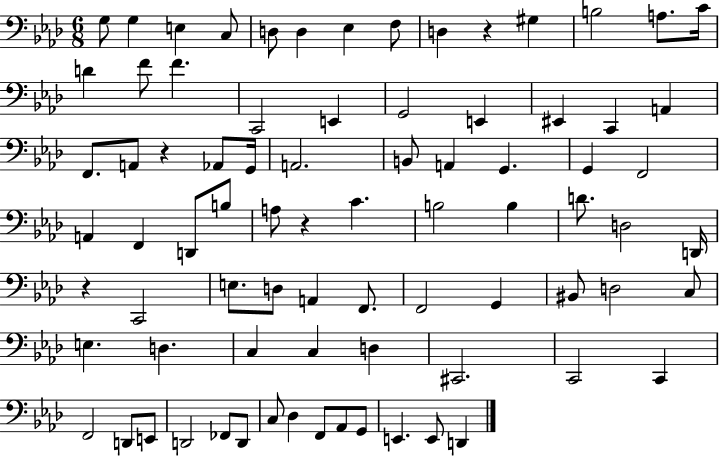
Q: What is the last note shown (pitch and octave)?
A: D2